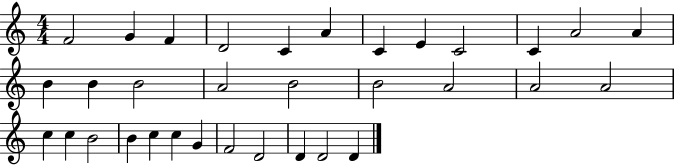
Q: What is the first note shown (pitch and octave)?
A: F4